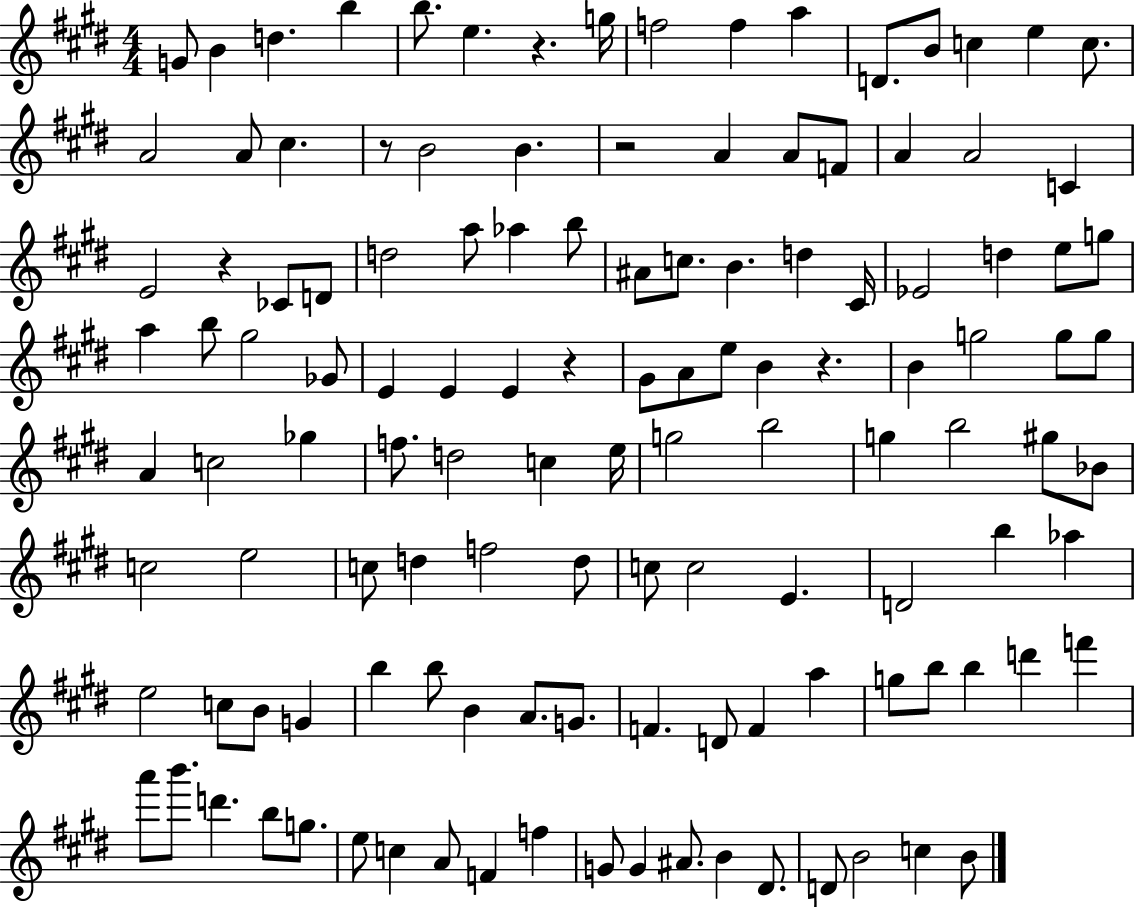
G4/e B4/q D5/q. B5/q B5/e. E5/q. R/q. G5/s F5/h F5/q A5/q D4/e. B4/e C5/q E5/q C5/e. A4/h A4/e C#5/q. R/e B4/h B4/q. R/h A4/q A4/e F4/e A4/q A4/h C4/q E4/h R/q Cb4/e D4/e D5/h A5/e Ab5/q B5/e A#4/e C5/e. B4/q. D5/q C#4/s Eb4/h D5/q E5/e G5/e A5/q B5/e G#5/h Gb4/e E4/q E4/q E4/q R/q G#4/e A4/e E5/e B4/q R/q. B4/q G5/h G5/e G5/e A4/q C5/h Gb5/q F5/e. D5/h C5/q E5/s G5/h B5/h G5/q B5/h G#5/e Bb4/e C5/h E5/h C5/e D5/q F5/h D5/e C5/e C5/h E4/q. D4/h B5/q Ab5/q E5/h C5/e B4/e G4/q B5/q B5/e B4/q A4/e. G4/e. F4/q. D4/e F4/q A5/q G5/e B5/e B5/q D6/q F6/q A6/e B6/e. D6/q. B5/e G5/e. E5/e C5/q A4/e F4/q F5/q G4/e G4/q A#4/e. B4/q D#4/e. D4/e B4/h C5/q B4/e